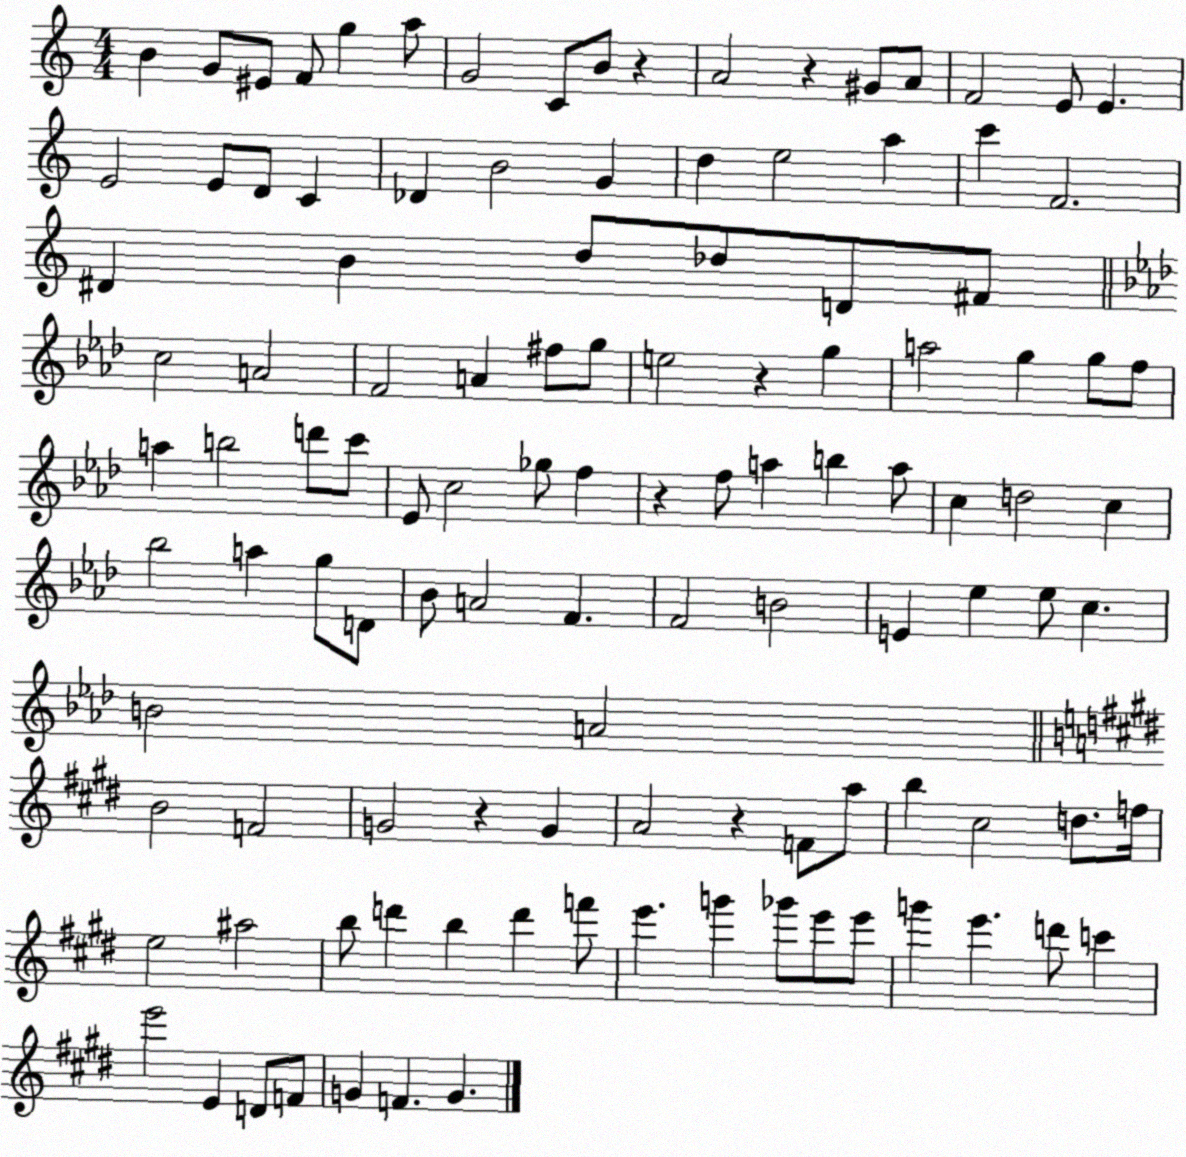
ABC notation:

X:1
T:
M:4/4
L:1/8
K:C
B2 G ^E F g2 a | G4 C B z2 | A4 z2 ^G A | F4 E E3 |
E4 E D C2 | _D2 B4 G2 | d2 e4 a2 | c'2 F6 |
^D2 B2 =d _d =D ^F ||
K:Ab
c4 =A4 | F4 =A2 ^f g | =e4 z2 g2 | =a4 g2 g f |
=a2 =b4 =d' c' | E c4 _g f2 | z2 f =a2 =b2 =a | c2 =d4 c2 |
b4 =a2 g =D | B =A4 F3 | F4 =B4 | =E2 _e2 _e c3 |
=B4 =A4 ||
K:E
B4 =F4 | =G4 z2 =G2 | A4 z2 =F a | b2 c4 =d3/2 =f/2 |
e4 ^a4 | b =d'2 b2 =d'2 =f' | e'3 =g'2 _g' e' e' | =g'2 e'3 =d' =c'2 |
e'4 E2 =D =F | =G2 =F3 =G3 |]